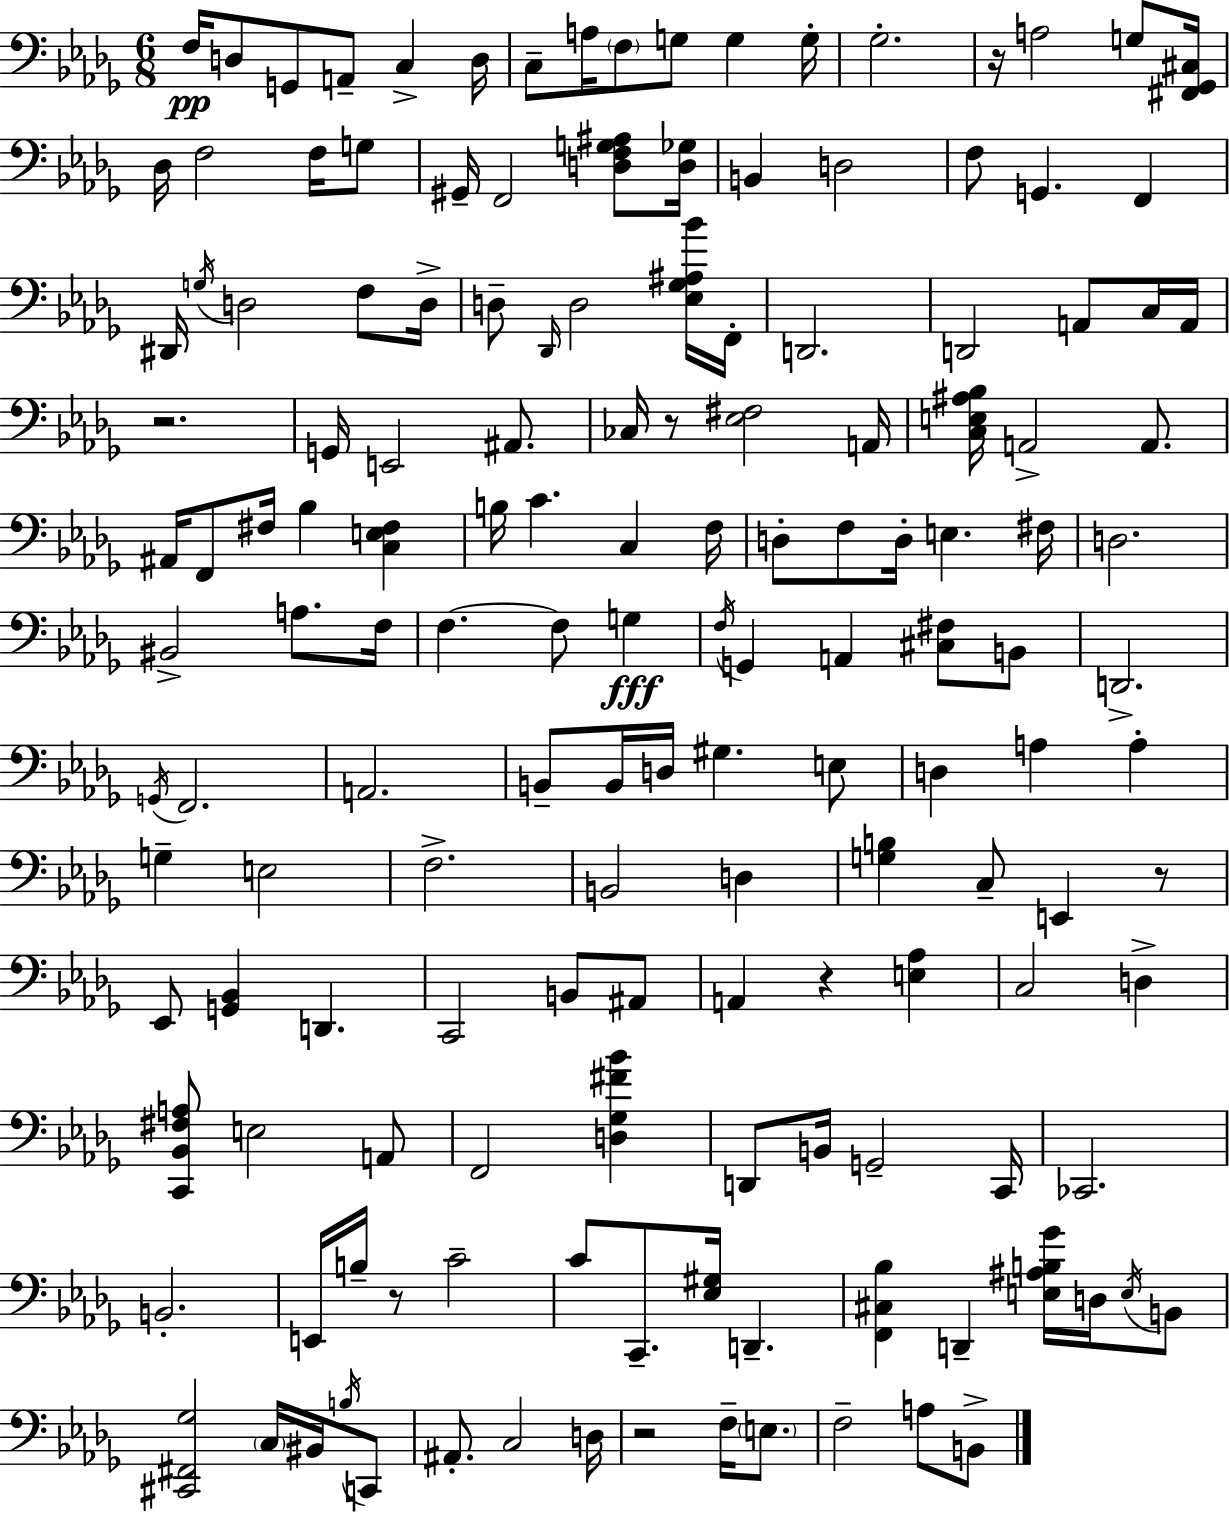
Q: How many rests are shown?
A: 7